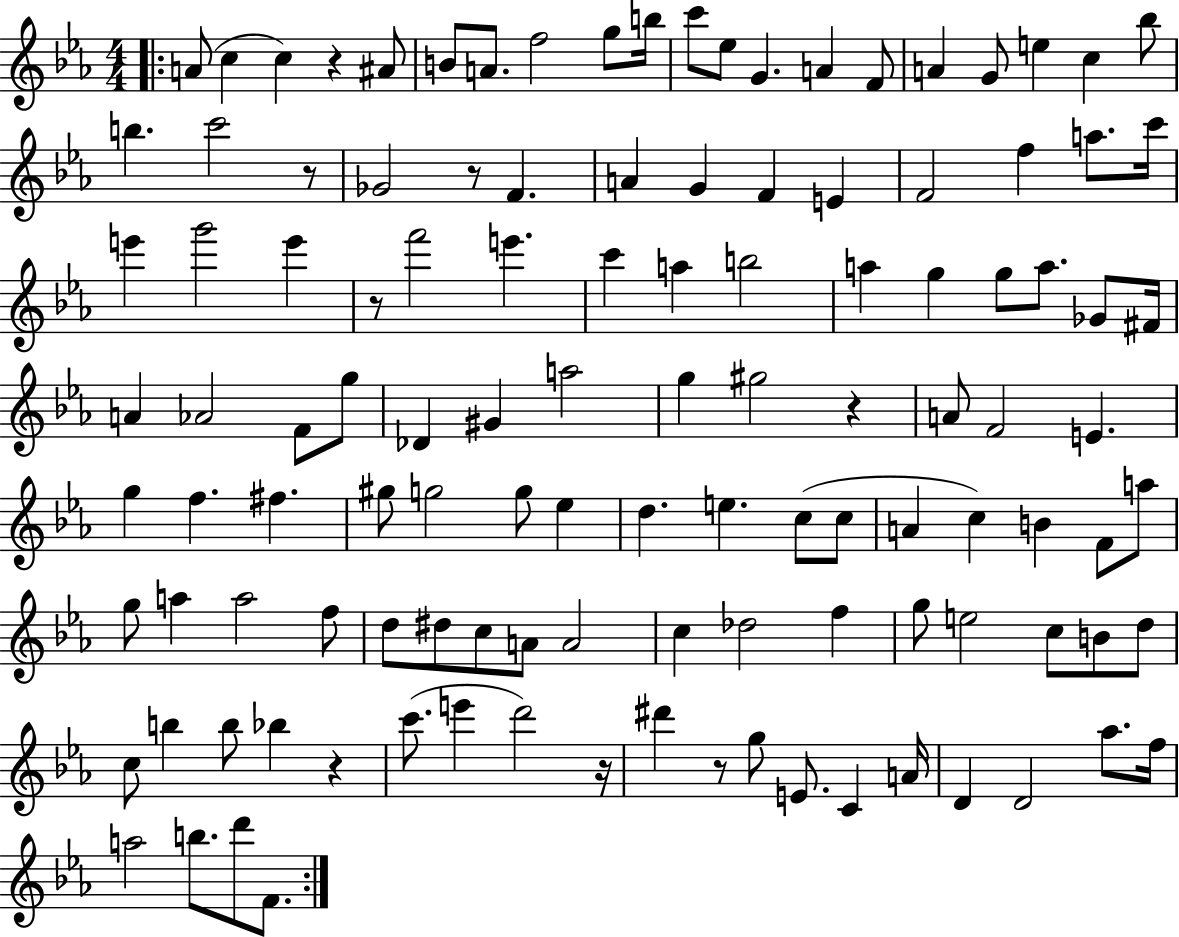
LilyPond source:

{
  \clef treble
  \numericTimeSignature
  \time 4/4
  \key ees \major
  \repeat volta 2 { \bar ".|:" a'8( c''4 c''4) r4 ais'8 | b'8 a'8. f''2 g''8 b''16 | c'''8 ees''8 g'4. a'4 f'8 | a'4 g'8 e''4 c''4 bes''8 | \break b''4. c'''2 r8 | ges'2 r8 f'4. | a'4 g'4 f'4 e'4 | f'2 f''4 a''8. c'''16 | \break e'''4 g'''2 e'''4 | r8 f'''2 e'''4. | c'''4 a''4 b''2 | a''4 g''4 g''8 a''8. ges'8 fis'16 | \break a'4 aes'2 f'8 g''8 | des'4 gis'4 a''2 | g''4 gis''2 r4 | a'8 f'2 e'4. | \break g''4 f''4. fis''4. | gis''8 g''2 g''8 ees''4 | d''4. e''4. c''8( c''8 | a'4 c''4) b'4 f'8 a''8 | \break g''8 a''4 a''2 f''8 | d''8 dis''8 c''8 a'8 a'2 | c''4 des''2 f''4 | g''8 e''2 c''8 b'8 d''8 | \break c''8 b''4 b''8 bes''4 r4 | c'''8.( e'''4 d'''2) r16 | dis'''4 r8 g''8 e'8. c'4 a'16 | d'4 d'2 aes''8. f''16 | \break a''2 b''8. d'''8 f'8. | }
}